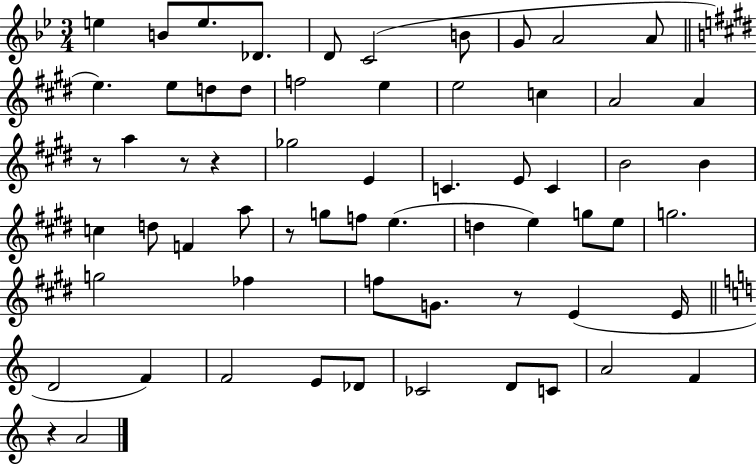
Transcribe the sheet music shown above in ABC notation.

X:1
T:
M:3/4
L:1/8
K:Bb
=e2 =B =e3/2 _D3/2 | D (C4 =B | G A4 A ||
K:E
e3) e =d =d | =f4 e2 | e4 =c2 | A4 A2 |
z a2 z z2 | _g4 E2 | =C3 E =C2 | B4 B2 |
=c2 =d =F2 a | z =g =f (e3 | =d2 e2) =g e | =g6 |
=g4 _f2 | =f =G3/2 z (E2 E/2 ||
K:C
D4 F2) | F4 E _D | _C4 D =C | A4 F2 |
z2 A4 |]